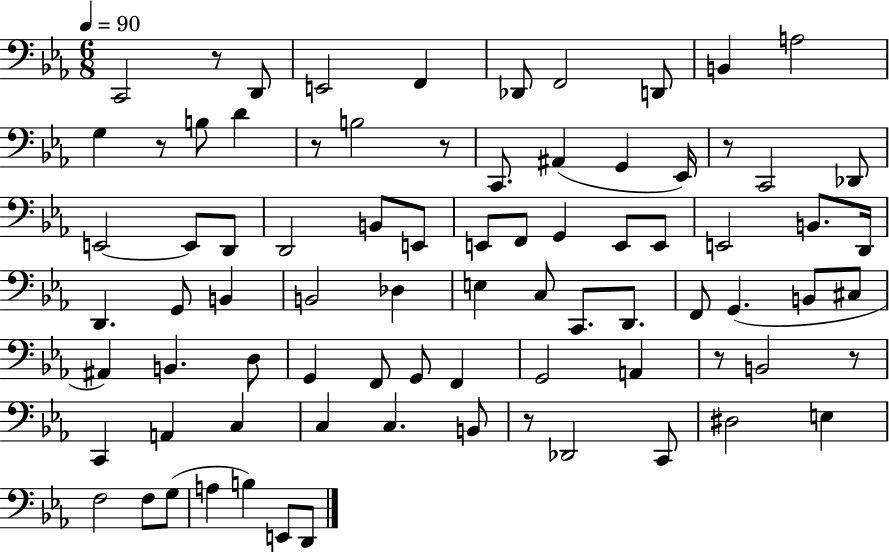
C2/h R/e D2/e E2/h F2/q Db2/e F2/h D2/e B2/q A3/h G3/q R/e B3/e D4/q R/e B3/h R/e C2/e. A#2/q G2/q Eb2/s R/e C2/h Db2/e E2/h E2/e D2/e D2/h B2/e E2/e E2/e F2/e G2/q E2/e E2/e E2/h B2/e. D2/s D2/q. G2/e B2/q B2/h Db3/q E3/q C3/e C2/e. D2/e. F2/e G2/q. B2/e C#3/e A#2/q B2/q. D3/e G2/q F2/e G2/e F2/q G2/h A2/q R/e B2/h R/e C2/q A2/q C3/q C3/q C3/q. B2/e R/e Db2/h C2/e D#3/h E3/q F3/h F3/e G3/e A3/q B3/q E2/e D2/e